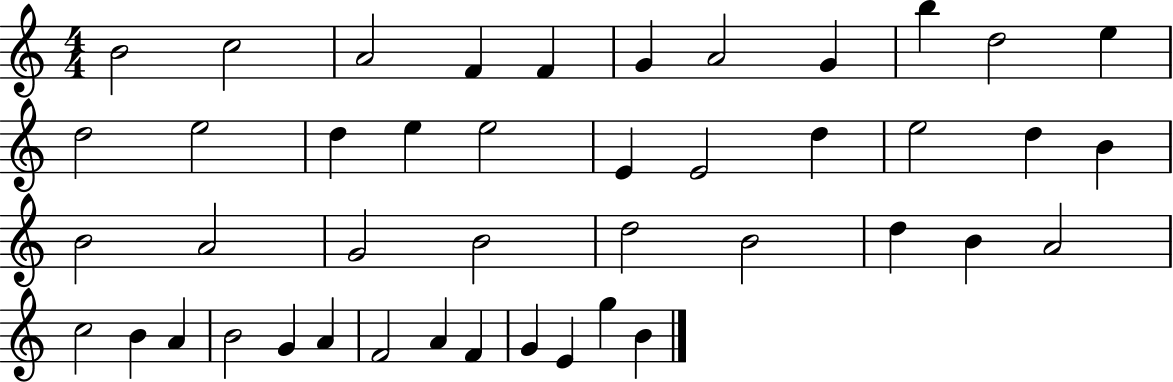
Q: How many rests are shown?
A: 0